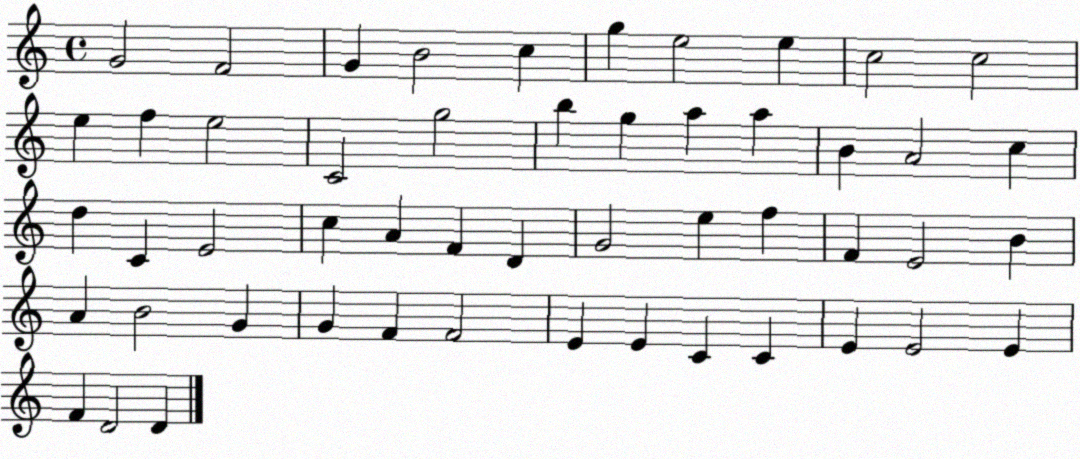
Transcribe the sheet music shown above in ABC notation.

X:1
T:
M:C
L:1/8
K:C
G4 F4 | G2 B4 c2 | g2 e4 e2 | c4 c4 |
e2 f2 e4 | C4 g4 | b2 g2 a2 a2 | B2 A4 c2 |
d2 C2 E4 | c2 A2 F2 D2 | G4 e2 f2 | F2 E4 B2 |
A2 B4 G2 | G2 F2 F4 | E2 E2 C2 C2 | E2 E4 E2 |
F2 D4 D2 |]